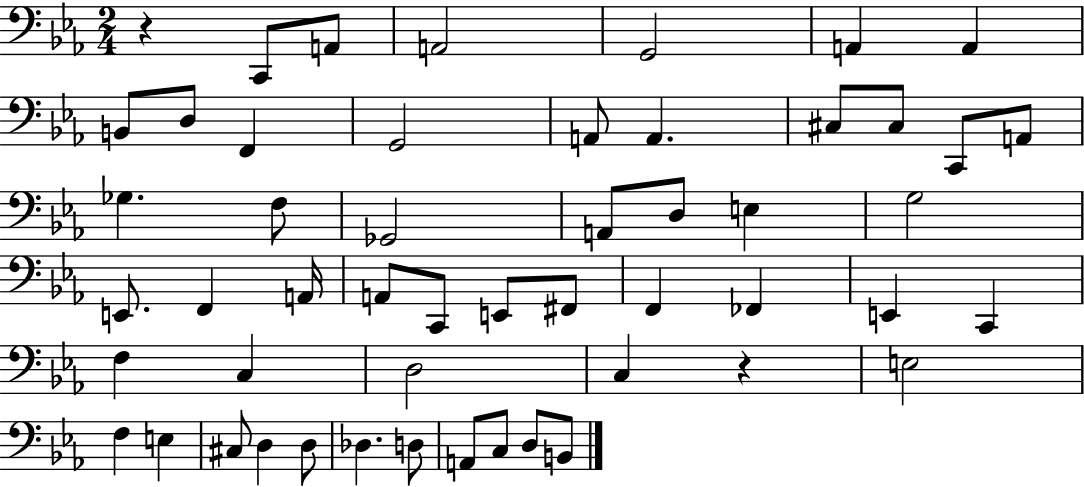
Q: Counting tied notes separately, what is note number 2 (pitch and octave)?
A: A2